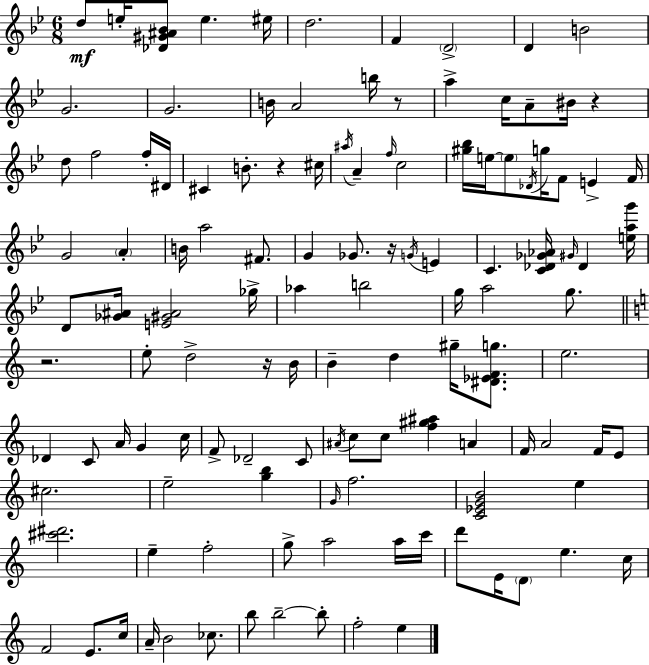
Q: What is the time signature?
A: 6/8